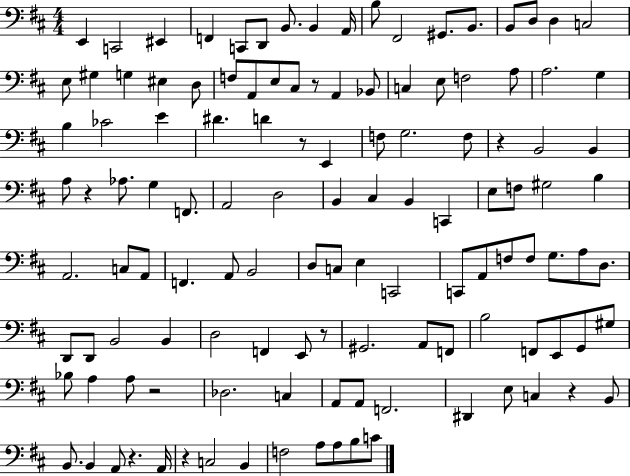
X:1
T:
M:4/4
L:1/8
K:D clef=bass
E,,2 =C,,4 ^E,,2 | =F,,2 =C,, D,, B,,3/2 B,,2 A,,/2 | B, F,,4 ^G,,3/2 B,,3/2 | B,, D, D,2 =C,4 |
E, ^G,2 =G,2 ^E,2 D, | =F, A,, E, C, z A,,2 _B,, | =C,2 E, =F,4 A, | A,6 G,2 |
B,2 _C4 E2 | ^D3 =D2 z E,,2 | =F, G,6 =F, | z2 B,,4 B,,2 |
A, z2 _A,3/2 G,2 =F,,3/2 | A,,4 D,4 | B,,2 C,2 B,,2 =C,,2 | E, =F, ^G,4 B,2 |
A,,6 =C, A,, | =F,,3 A,, B,,4 | D, =C, E,2 =C,,4 | =C,, A,, =F, =F, G,3/2 A, D,3/2 |
D,, D,, B,,4 B,,2 | D,4 =F,,2 E,, z | ^G,,6 A,, =F,, | B,4 =F,, E,, G,, ^G, |
_B, A,2 A, z4 | _D,6 =C,2 | A,, A,, =F,,6 | ^D,,2 E, =C,2 z2 B,, |
B,,3/2 B,,2 A,, z3 A,,/2 | z2 =C,4 B,,2 | =F,4 A, A, B, =C |]